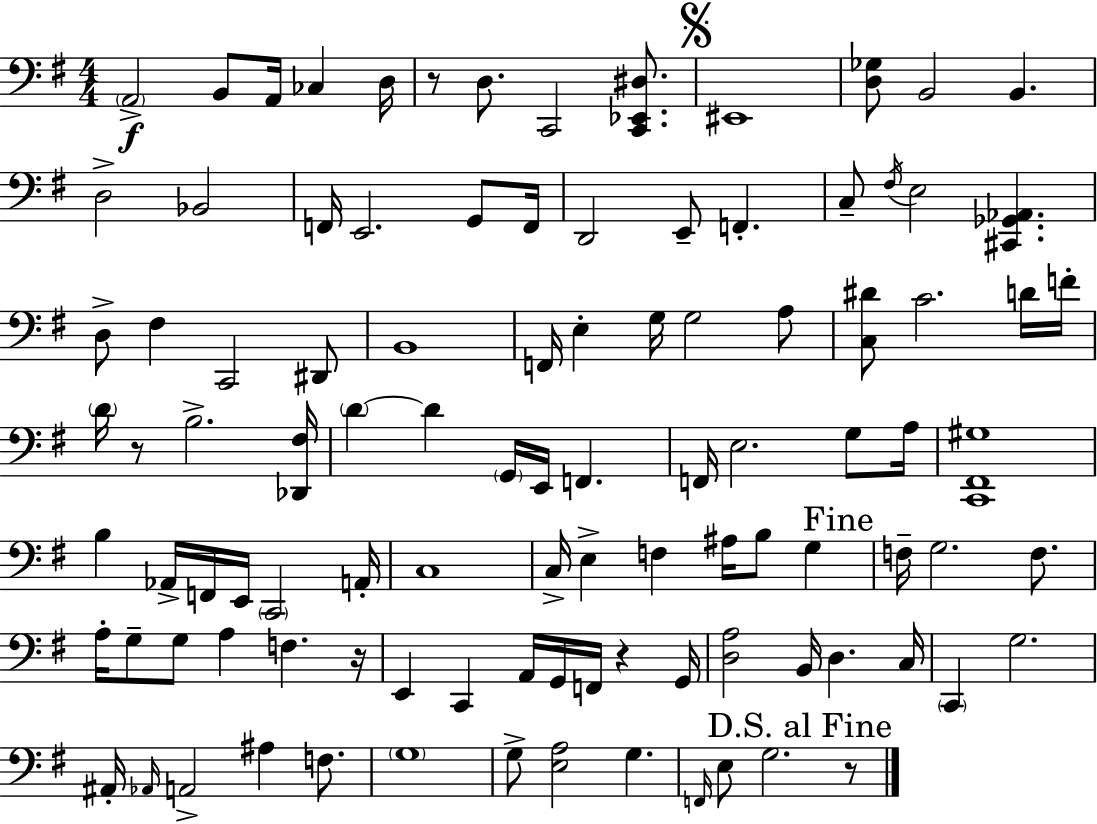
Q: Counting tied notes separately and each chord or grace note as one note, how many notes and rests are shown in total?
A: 102